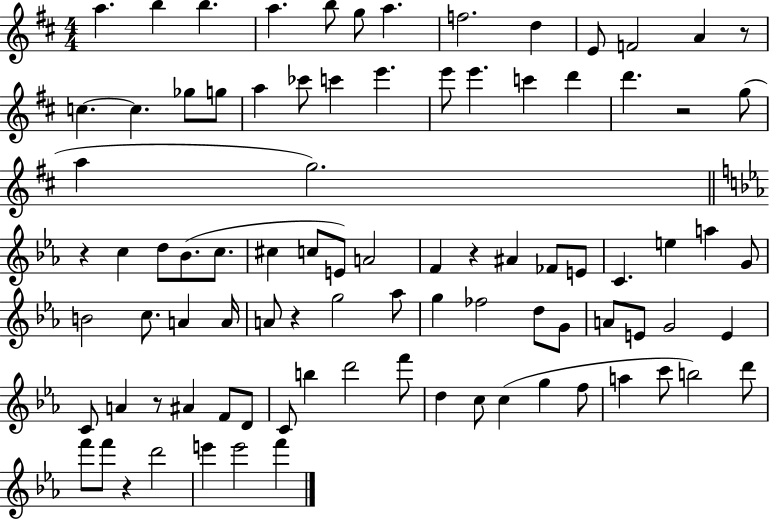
{
  \clef treble
  \numericTimeSignature
  \time 4/4
  \key d \major
  a''4. b''4 b''4. | a''4. b''8 g''8 a''4. | f''2. d''4 | e'8 f'2 a'4 r8 | \break c''4.~ c''4. ges''8 g''8 | a''4 ces'''8 c'''4 e'''4. | e'''8 e'''4. c'''4 d'''4 | d'''4. r2 g''8( | \break a''4 g''2.) | \bar "||" \break \key c \minor r4 c''4 d''8 bes'8.( c''8. | cis''4 c''8 e'8) a'2 | f'4 r4 ais'4 fes'8 e'8 | c'4. e''4 a''4 g'8 | \break b'2 c''8. a'4 a'16 | a'8 r4 g''2 aes''8 | g''4 fes''2 d''8 g'8 | a'8 e'8 g'2 e'4 | \break c'8 a'4 r8 ais'4 f'8 d'8 | c'8 b''4 d'''2 f'''8 | d''4 c''8 c''4( g''4 f''8 | a''4 c'''8 b''2) d'''8 | \break f'''8 f'''8 r4 d'''2 | e'''4 e'''2 f'''4 | \bar "|."
}